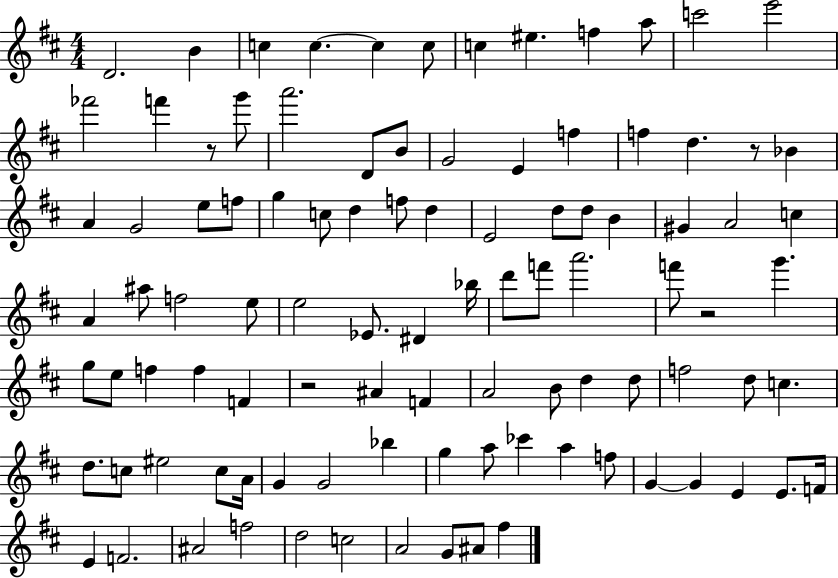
D4/h. B4/q C5/q C5/q. C5/q C5/e C5/q E#5/q. F5/q A5/e C6/h E6/h Fb6/h F6/q R/e G6/e A6/h. D4/e B4/e G4/h E4/q F5/q F5/q D5/q. R/e Bb4/q A4/q G4/h E5/e F5/e G5/q C5/e D5/q F5/e D5/q E4/h D5/e D5/e B4/q G#4/q A4/h C5/q A4/q A#5/e F5/h E5/e E5/h Eb4/e. D#4/q Bb5/s D6/e F6/e A6/h. F6/e R/h G6/q. G5/e E5/e F5/q F5/q F4/q R/h A#4/q F4/q A4/h B4/e D5/q D5/e F5/h D5/e C5/q. D5/e. C5/e E#5/h C5/e A4/s G4/q G4/h Bb5/q G5/q A5/e Cb6/q A5/q F5/e G4/q G4/q E4/q E4/e. F4/s E4/q F4/h. A#4/h F5/h D5/h C5/h A4/h G4/e A#4/e F#5/q